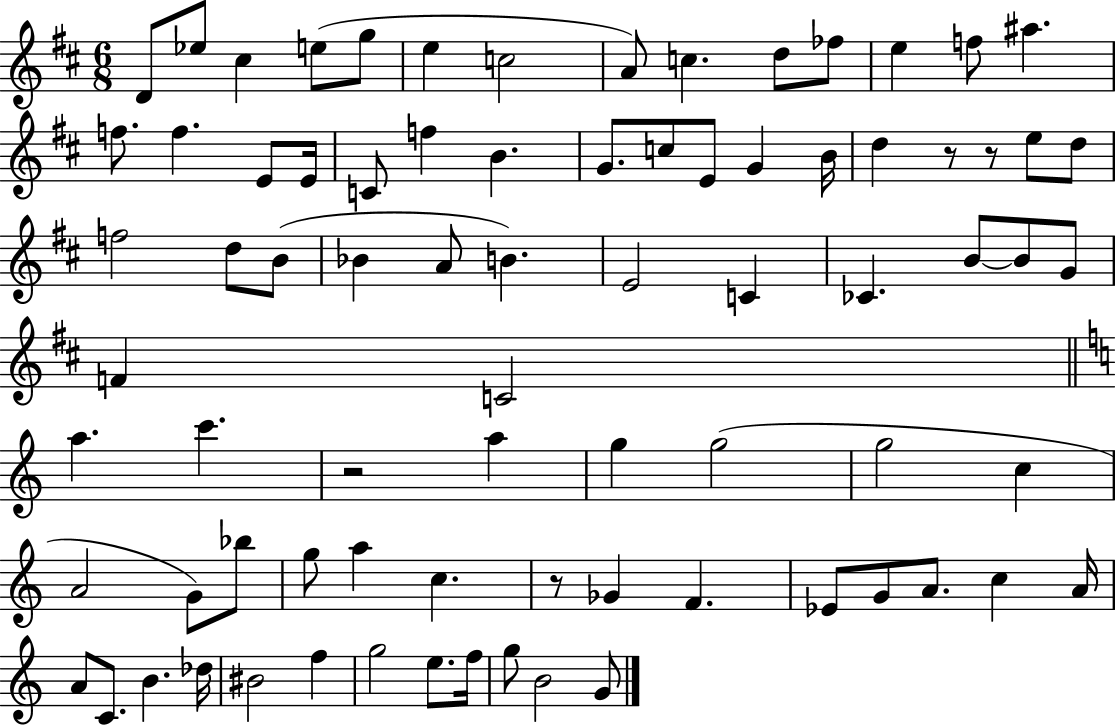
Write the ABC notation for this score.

X:1
T:
M:6/8
L:1/8
K:D
D _e c2 (=e g | e2 =c4 | A) =c3 d _f | e2 =f ^a3 |
=f3/2 =f3 E E/2 | =C =f2 B3 | G3/2 =c E G2 B/2 | d2 z z e d |
=f4 d (B | _B2 A =B3) | E4 =C2 | _C3 B- B G |
=F2 =C4 ||
K:C
a3 c'3 | z4 a2 | g2 (g4 | g4 c2 |
A4 G) _b | g a2 c3 | z _G2 F3 | _E G A3/2 c2 A/2 |
A C3/2 B3 _d/2 | ^B4 f2 | g4 e3/2 f/2 | g B4 G |]